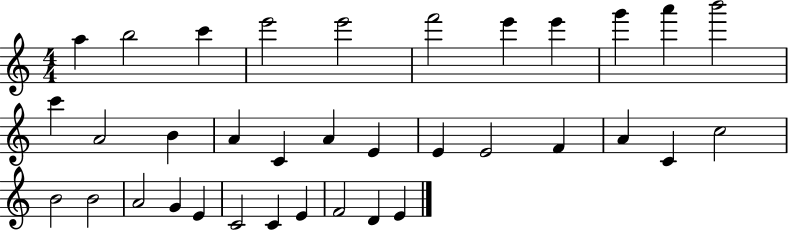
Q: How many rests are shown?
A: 0